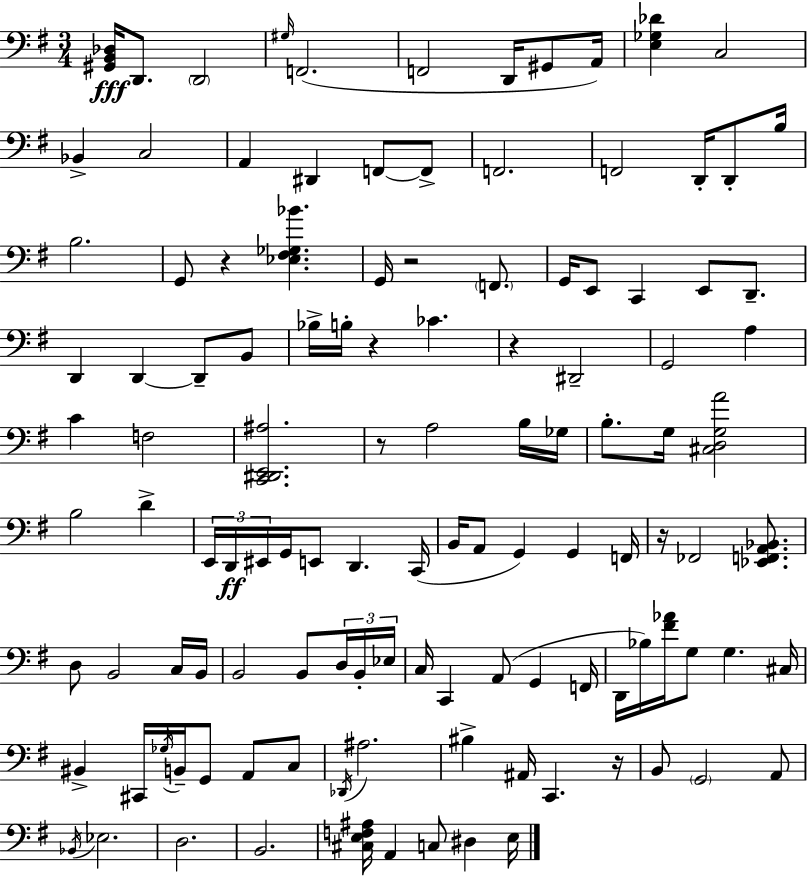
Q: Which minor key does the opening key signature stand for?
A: E minor